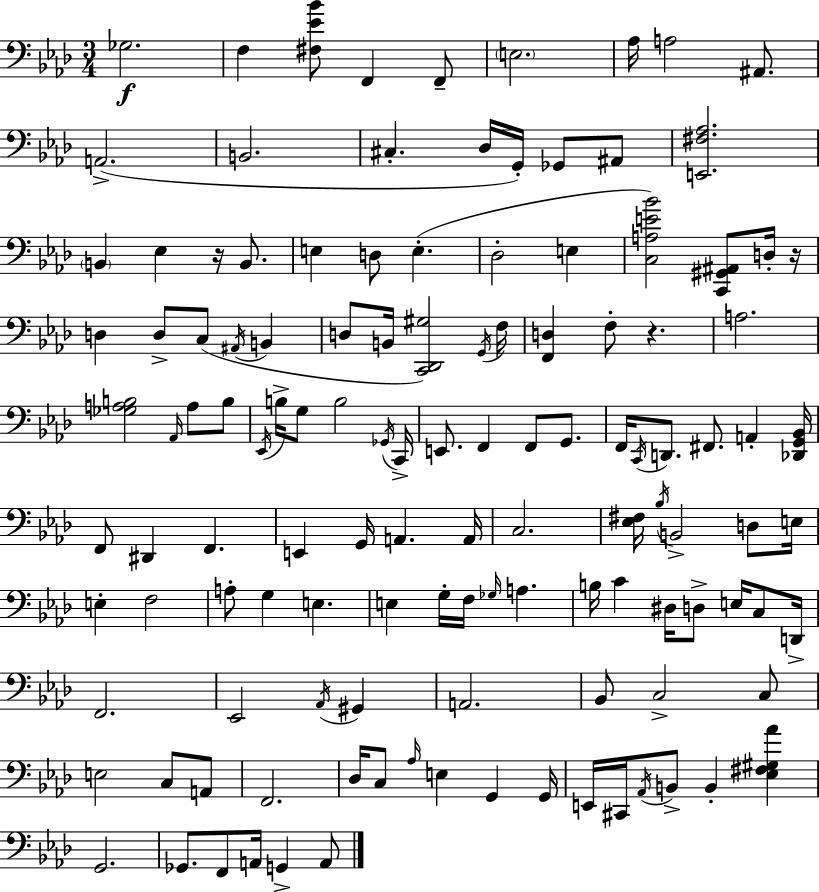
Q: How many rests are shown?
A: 3